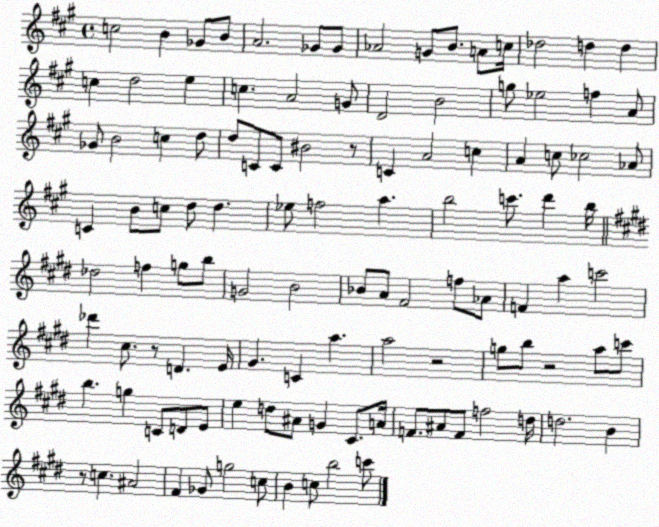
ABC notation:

X:1
T:
M:C
L:1/8
K:A
=c4 B2 _G B | A6 _G _G | _A4 =G B3/2 =A =c/2 | _d4 =d2 =d2 |
=c2 d4 e2 | =c3 A4 =G | D4 B4 | =g _e4 =f2 A |
_G B4 =c2 d | d =C =C ^B4 z | =C2 A4 =c2 | A2 =c _c4 _A |
=C2 B =c d d3 | _e =f4 a3 | b4 =c'3/2 d'2 b/2 ||
K:E
_d4 =f2 =g b | =G4 B4 | _B A F4 =f _A | =F2 a2 =c'4 |
_d'2 c3/2 z =D3 E/2 | G3 =C2 a3 | a4 z4 | =g b z4 a =c' |
b3 =g2 =C =D E | e2 =d ^A =G2 C3/2 =A/2 | =F3/2 ^A =F =f4 =d/2 | =d6 B2 |
z =c3 ^A4 | F2 _G =g4 =c | B2 =c b4 =c' |]